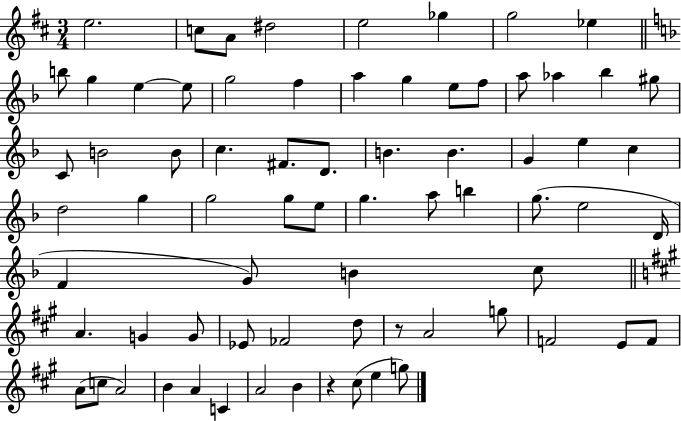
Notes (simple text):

E5/h. C5/e A4/e D#5/h E5/h Gb5/q G5/h Eb5/q B5/e G5/q E5/q E5/e G5/h F5/q A5/q G5/q E5/e F5/e A5/e Ab5/q Bb5/q G#5/e C4/e B4/h B4/e C5/q. F#4/e. D4/e. B4/q. B4/q. G4/q E5/q C5/q D5/h G5/q G5/h G5/e E5/e G5/q. A5/e B5/q G5/e. E5/h D4/s F4/q G4/e B4/q C5/e A4/q. G4/q G4/e Eb4/e Fb4/h D5/e R/e A4/h G5/e F4/h E4/e F4/e A4/e C5/e A4/h B4/q A4/q C4/q A4/h B4/q R/q C#5/e E5/q G5/e